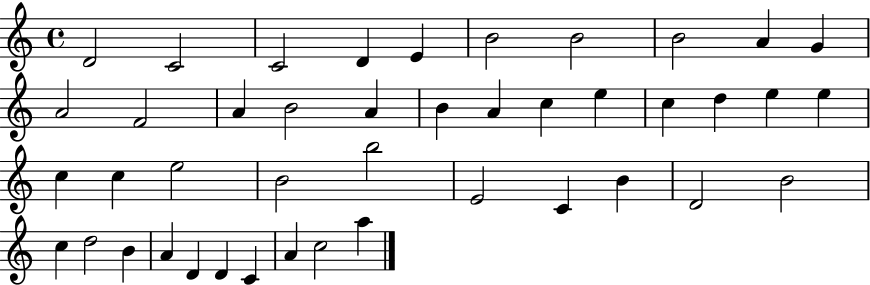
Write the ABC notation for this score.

X:1
T:
M:C
L:1/8
K:C
D4 C4 | C4 D2 E2 | B4 B4 | B4 A2 G2 |
A4 F4 | A2 B4 A2 | B2 A2 c2 e2 | c2 d2 e2 e2 |
c2 c2 e4 | B4 b4 | E4 C2 B2 | D4 B4 |
c2 d4 B2 | A2 D2 D2 C2 | A2 c4 a2 |]